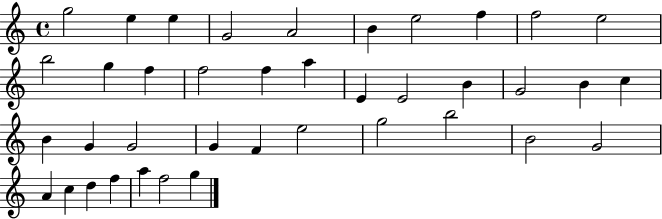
G5/h E5/q E5/q G4/h A4/h B4/q E5/h F5/q F5/h E5/h B5/h G5/q F5/q F5/h F5/q A5/q E4/q E4/h B4/q G4/h B4/q C5/q B4/q G4/q G4/h G4/q F4/q E5/h G5/h B5/h B4/h G4/h A4/q C5/q D5/q F5/q A5/q F5/h G5/q